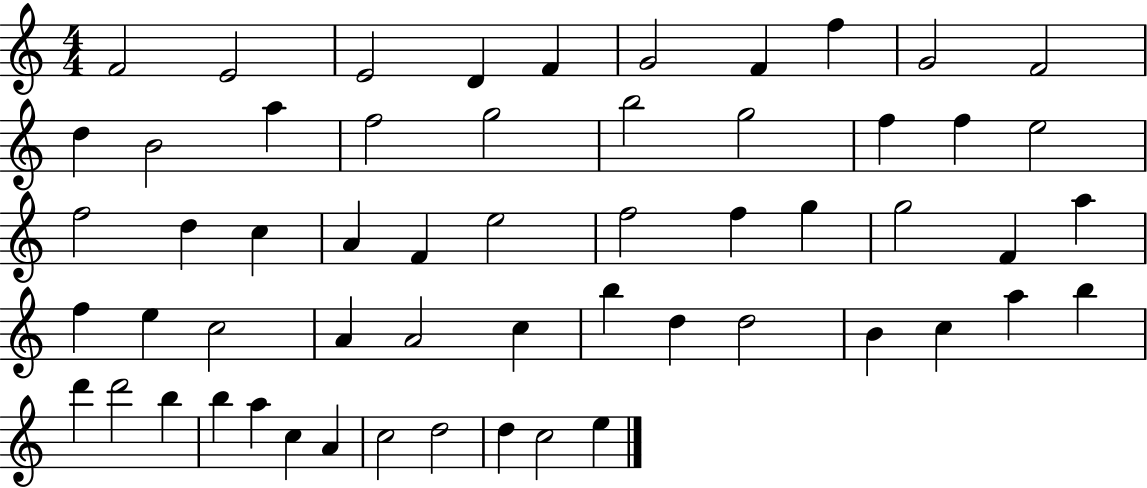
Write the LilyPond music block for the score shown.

{
  \clef treble
  \numericTimeSignature
  \time 4/4
  \key c \major
  f'2 e'2 | e'2 d'4 f'4 | g'2 f'4 f''4 | g'2 f'2 | \break d''4 b'2 a''4 | f''2 g''2 | b''2 g''2 | f''4 f''4 e''2 | \break f''2 d''4 c''4 | a'4 f'4 e''2 | f''2 f''4 g''4 | g''2 f'4 a''4 | \break f''4 e''4 c''2 | a'4 a'2 c''4 | b''4 d''4 d''2 | b'4 c''4 a''4 b''4 | \break d'''4 d'''2 b''4 | b''4 a''4 c''4 a'4 | c''2 d''2 | d''4 c''2 e''4 | \break \bar "|."
}